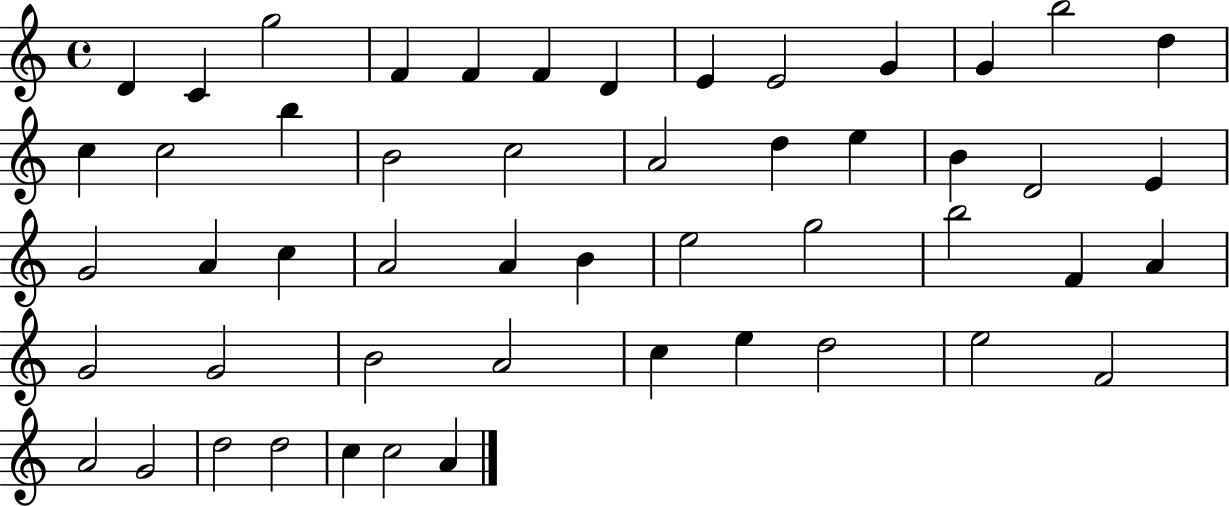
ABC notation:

X:1
T:
M:C
L:1/8
K:C
D2 C2 g4 | F2 F2 F2 D2 | E2 E4 G2 | G2 b4 d2 |
c2 c4 b2 | B4 c4 | A4 d2 e2 | B2 D4 E2 |
G4 A2 c2 | A4 A2 B2 | e4 g4 | b4 F2 A2 |
G4 G4 | B4 A4 | c2 e2 d4 | e4 F4 |
A4 G4 | d4 d4 | c2 c4 A2 |]